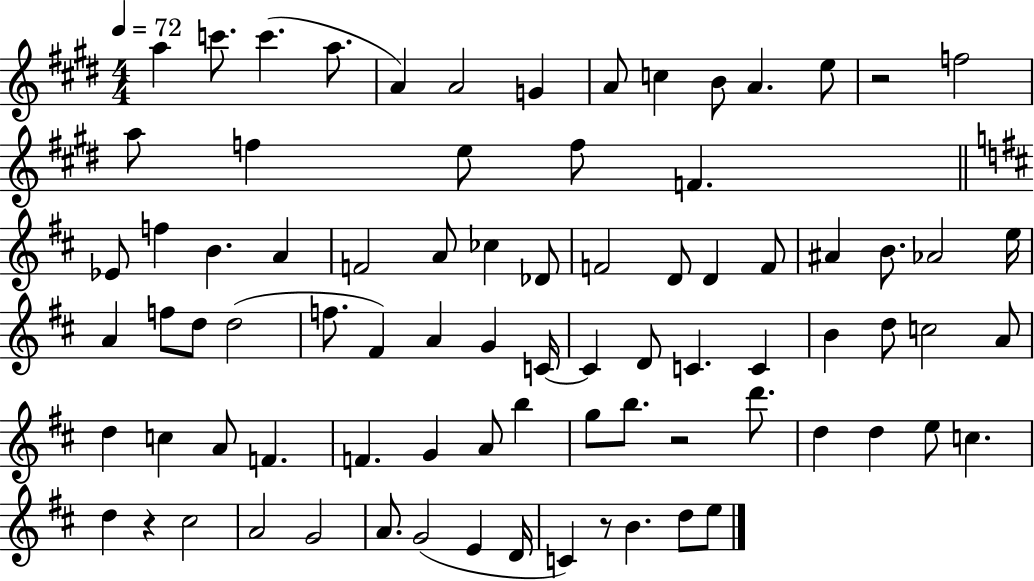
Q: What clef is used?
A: treble